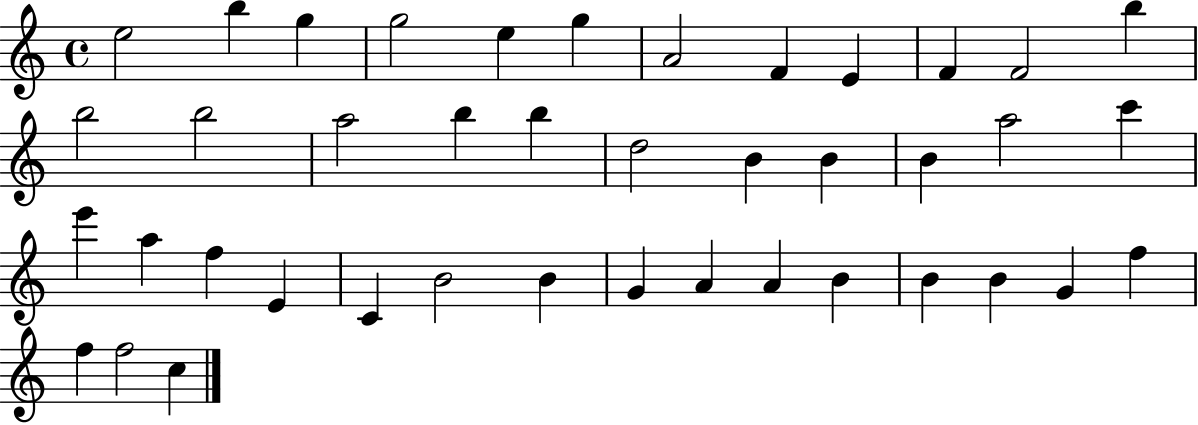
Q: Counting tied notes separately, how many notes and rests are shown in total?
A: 41